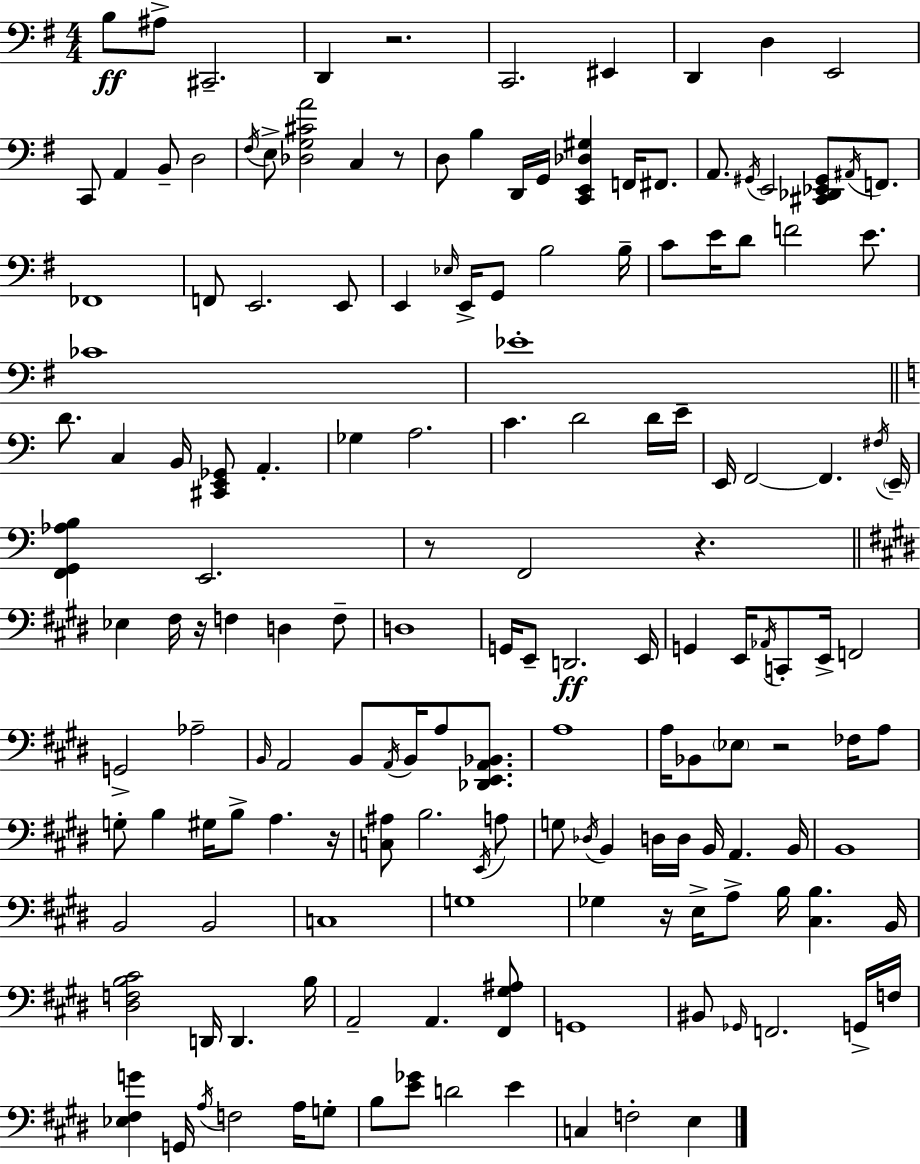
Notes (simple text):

B3/e A#3/e C#2/h. D2/q R/h. C2/h. E#2/q D2/q D3/q E2/h C2/e A2/q B2/e D3/h {F#3/s} E3/e [Db3,G3,C#4,A4]/h C3/q R/e D3/e B3/q D2/s G2/s [C2,E2,Db3,G#3]/q F2/s F#2/e. A2/e. {G#2/s} E2/h [C#2,Db2,Eb2,G#2]/e {A#2/s} F2/e. Fb2/w F2/e E2/h. E2/e E2/q {Eb3/s} E2/s G2/e B3/h B3/s C4/e E4/s D4/e F4/h E4/e. Cb4/w Eb4/w D4/e. C3/q B2/s [C#2,E2,Gb2]/e A2/q. Gb3/q A3/h. C4/q. D4/h D4/s E4/s E2/s F2/h F2/q. {F#3/s} E2/s [F2,G2,Ab3,B3]/q E2/h. R/e F2/h R/q. Eb3/q F#3/s R/s F3/q D3/q F3/e D3/w G2/s E2/e D2/h. E2/s G2/q E2/s {Ab2/s} C2/e E2/s F2/h G2/h Ab3/h {B2/s} A2/h B2/e {A2/s} B2/s A3/e [Db2,E2,A2,Bb2]/e. A3/w A3/s Bb2/e Eb3/e R/h Fb3/s A3/e G3/e B3/q G#3/s B3/e A3/q. R/s [C3,A#3]/e B3/h. {E2/s} A3/e G3/e {Db3/s} B2/q D3/s D3/s B2/s A2/q. B2/s B2/w B2/h B2/h C3/w G3/w Gb3/q R/s E3/s A3/e B3/s [C#3,B3]/q. B2/s [D#3,F3,B3,C#4]/h D2/s D2/q. B3/s A2/h A2/q. [F#2,G#3,A#3]/e G2/w B#2/e {Gb2/s} F2/h. G2/s F3/s [Eb3,F#3,G4]/q G2/s {A3/s} F3/h A3/s G3/e B3/e [E4,Gb4]/e D4/h E4/q C3/q F3/h E3/q